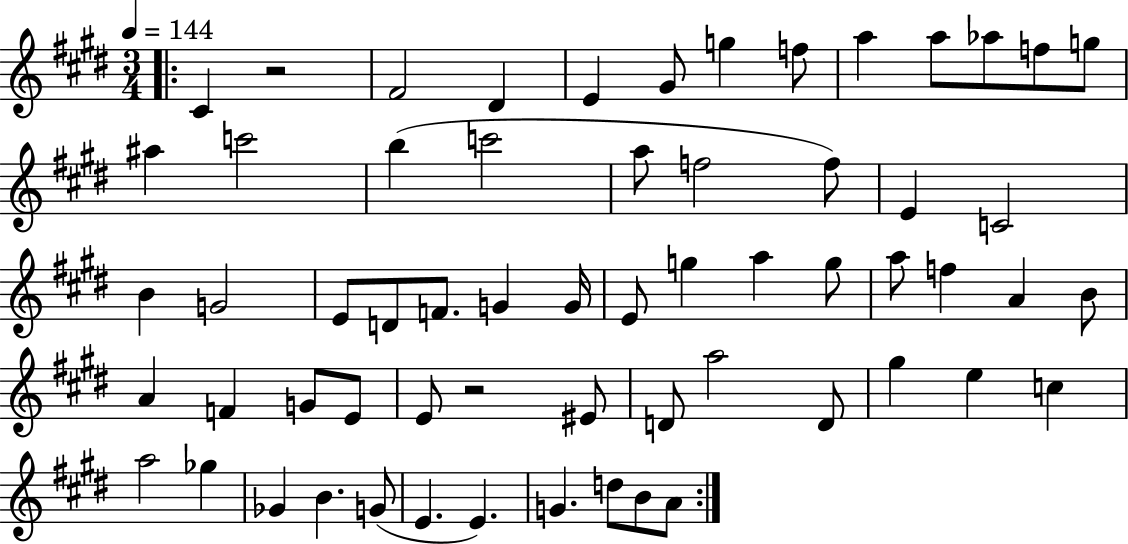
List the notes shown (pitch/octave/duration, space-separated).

C#4/q R/h F#4/h D#4/q E4/q G#4/e G5/q F5/e A5/q A5/e Ab5/e F5/e G5/e A#5/q C6/h B5/q C6/h A5/e F5/h F5/e E4/q C4/h B4/q G4/h E4/e D4/e F4/e. G4/q G4/s E4/e G5/q A5/q G5/e A5/e F5/q A4/q B4/e A4/q F4/q G4/e E4/e E4/e R/h E#4/e D4/e A5/h D4/e G#5/q E5/q C5/q A5/h Gb5/q Gb4/q B4/q. G4/e E4/q. E4/q. G4/q. D5/e B4/e A4/e